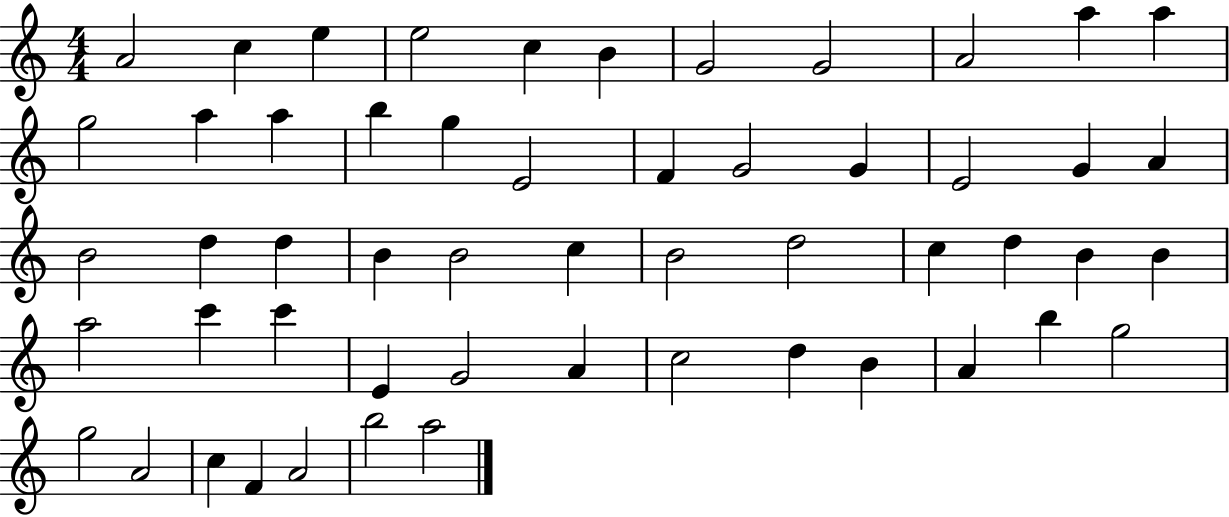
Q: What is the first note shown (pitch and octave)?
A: A4